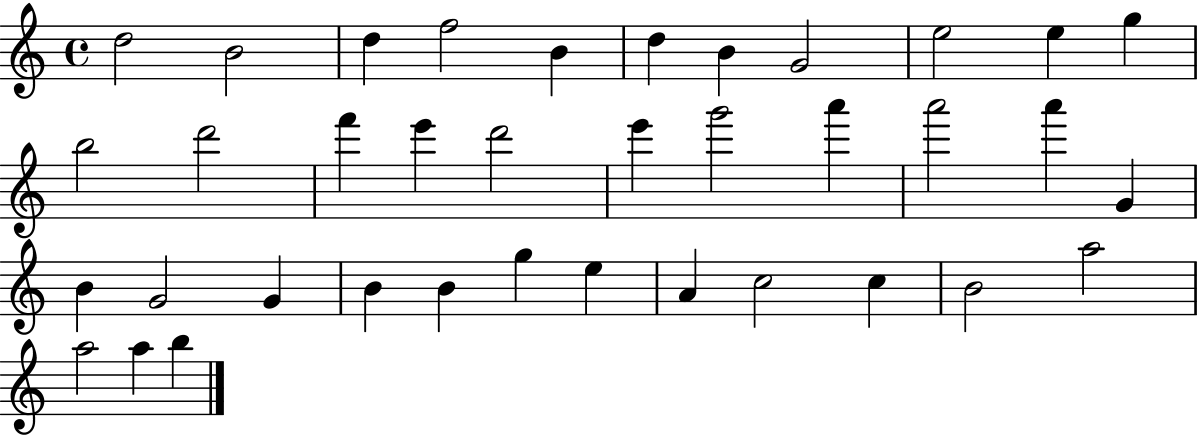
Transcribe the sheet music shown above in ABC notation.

X:1
T:
M:C
L:1/8
K:C
d4 B4 | d2 f4 B2 | d2 B2 G4 | e4 e2 g2 |
b4 d'4 | f'2 e'2 d'4 | e'2 g'4 a'2 | a'4 a'2 G2 |
B2 G4 G2 | B2 B2 g2 e2 | A2 c4 c2 | B4 a4 |
a4 a2 b2 |]